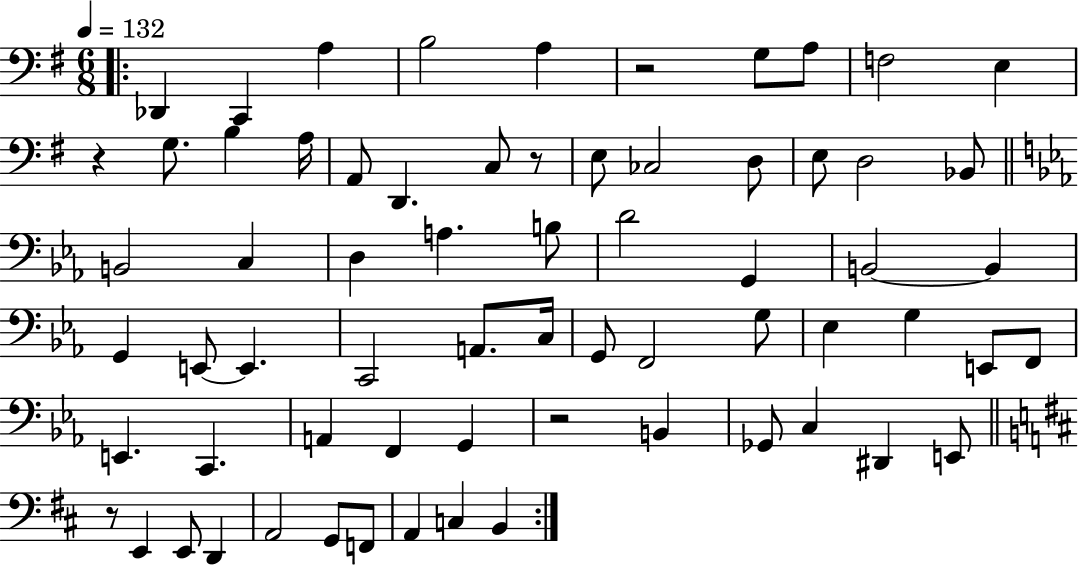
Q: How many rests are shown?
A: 5